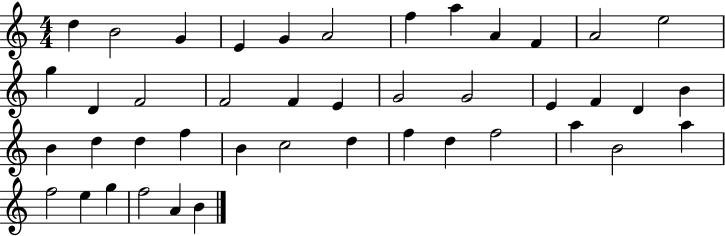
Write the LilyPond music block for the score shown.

{
  \clef treble
  \numericTimeSignature
  \time 4/4
  \key c \major
  d''4 b'2 g'4 | e'4 g'4 a'2 | f''4 a''4 a'4 f'4 | a'2 e''2 | \break g''4 d'4 f'2 | f'2 f'4 e'4 | g'2 g'2 | e'4 f'4 d'4 b'4 | \break b'4 d''4 d''4 f''4 | b'4 c''2 d''4 | f''4 d''4 f''2 | a''4 b'2 a''4 | \break f''2 e''4 g''4 | f''2 a'4 b'4 | \bar "|."
}